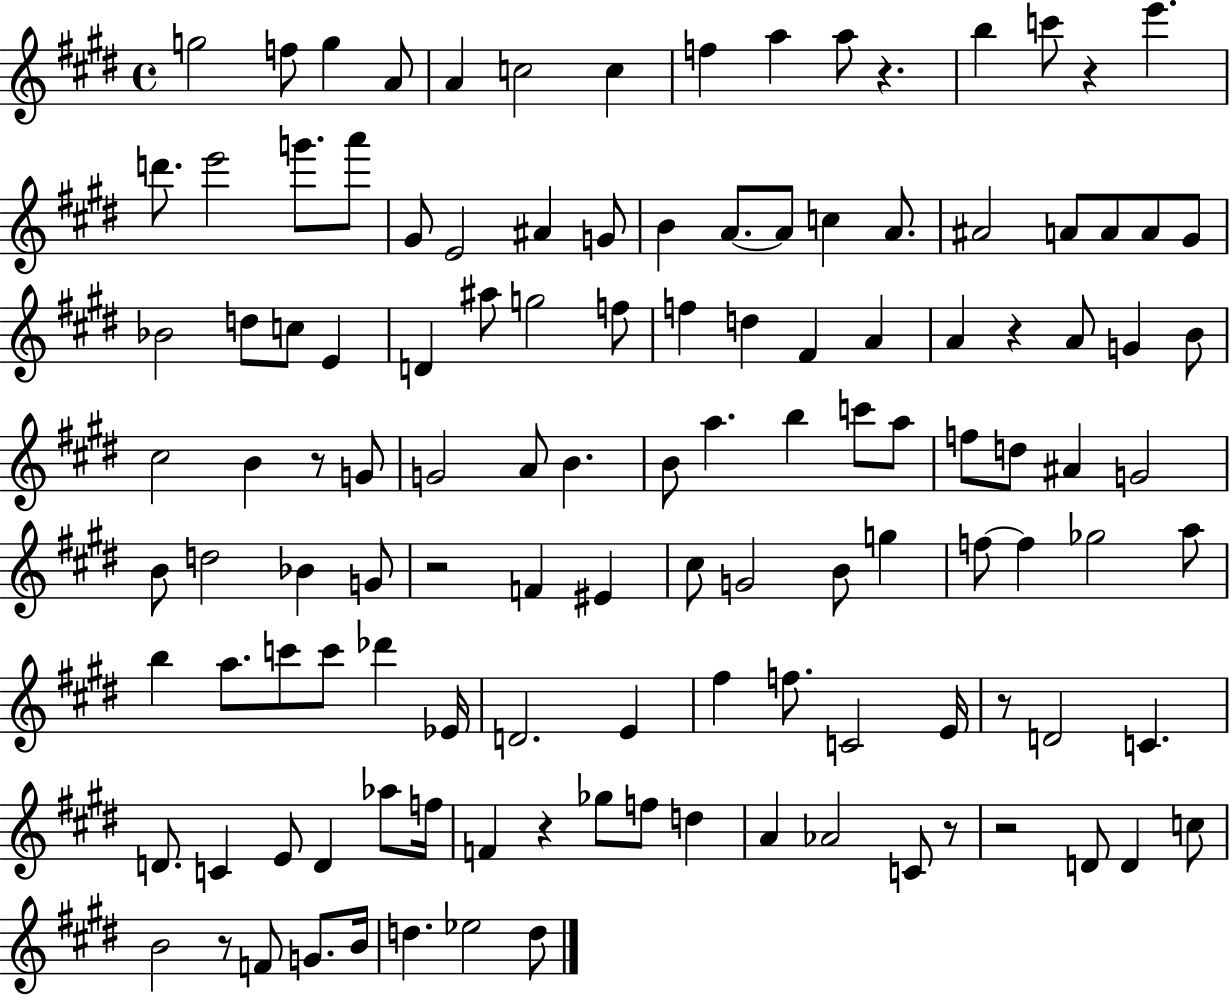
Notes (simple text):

G5/h F5/e G5/q A4/e A4/q C5/h C5/q F5/q A5/q A5/e R/q. B5/q C6/e R/q E6/q. D6/e. E6/h G6/e. A6/e G#4/e E4/h A#4/q G4/e B4/q A4/e. A4/e C5/q A4/e. A#4/h A4/e A4/e A4/e G#4/e Bb4/h D5/e C5/e E4/q D4/q A#5/e G5/h F5/e F5/q D5/q F#4/q A4/q A4/q R/q A4/e G4/q B4/e C#5/h B4/q R/e G4/e G4/h A4/e B4/q. B4/e A5/q. B5/q C6/e A5/e F5/e D5/e A#4/q G4/h B4/e D5/h Bb4/q G4/e R/h F4/q E#4/q C#5/e G4/h B4/e G5/q F5/e F5/q Gb5/h A5/e B5/q A5/e. C6/e C6/e Db6/q Eb4/s D4/h. E4/q F#5/q F5/e. C4/h E4/s R/e D4/h C4/q. D4/e. C4/q E4/e D4/q Ab5/e F5/s F4/q R/q Gb5/e F5/e D5/q A4/q Ab4/h C4/e R/e R/h D4/e D4/q C5/e B4/h R/e F4/e G4/e. B4/s D5/q. Eb5/h D5/e